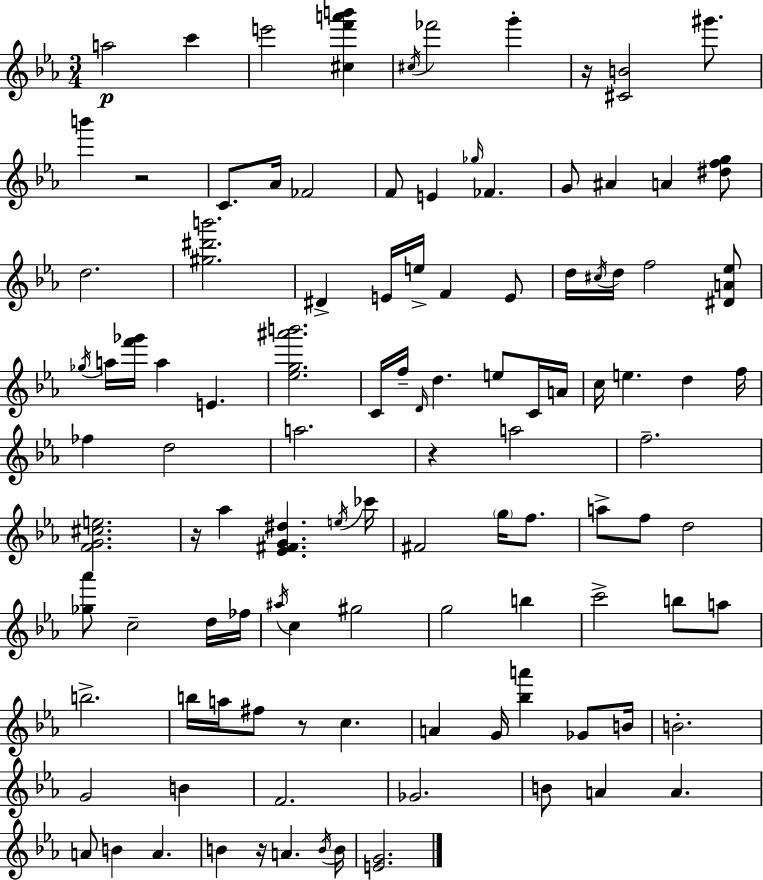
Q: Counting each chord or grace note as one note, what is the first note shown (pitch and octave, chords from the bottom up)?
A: A5